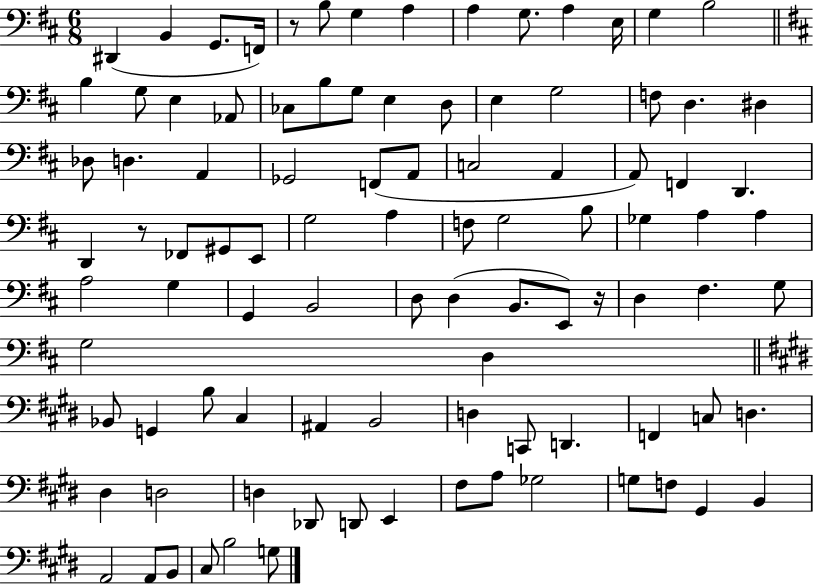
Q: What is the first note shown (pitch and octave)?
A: D#2